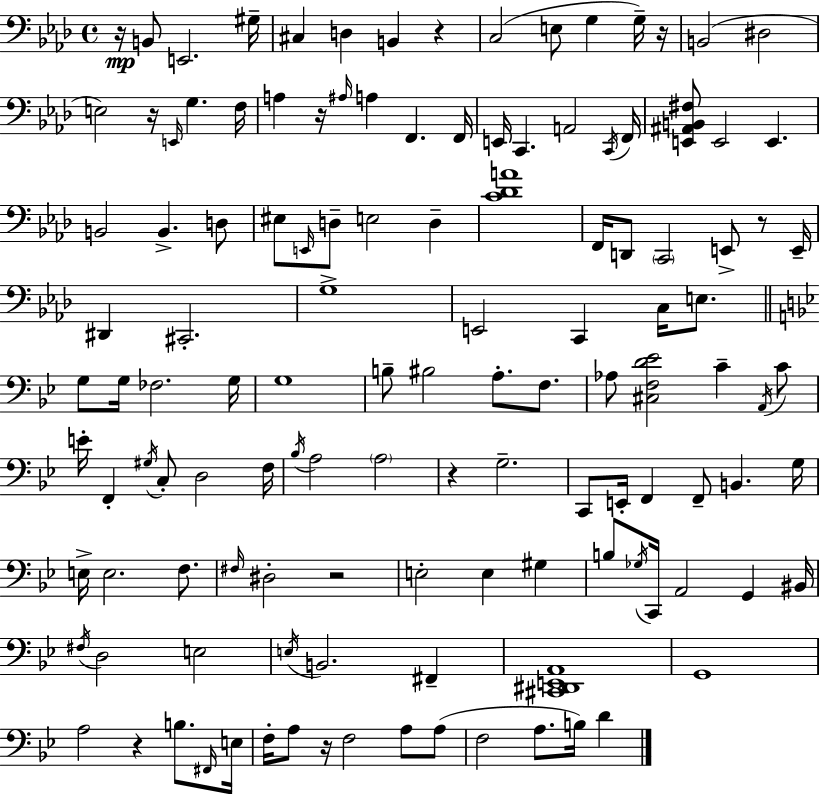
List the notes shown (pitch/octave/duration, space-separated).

R/s B2/e E2/h. G#3/s C#3/q D3/q B2/q R/q C3/h E3/e G3/q G3/s R/s B2/h D#3/h E3/h R/s {E2/s} G3/q. F3/s A3/q R/s {A#3/s} A3/q F2/q. F2/s E2/s C2/q. A2/h {C2/s} F2/s [E2,A#2,B2,F#3]/e E2/h E2/q. B2/h B2/q. D3/e E#3/e {E2/s} D3/e E3/h D3/q [C4,Db4,A4]/w F2/s D2/e C2/h E2/e R/e E2/s D#2/q C#2/h. G3/w E2/h C2/q C3/s E3/e. G3/e G3/s Fb3/h. G3/s G3/w B3/e B#3/h A3/e. F3/e. Ab3/e [C#3,F3,D4,Eb4]/h C4/q {A2/s} C4/e E4/s F2/q {G#3/s} C3/e D3/h F3/s {Bb3/s} A3/h A3/h R/q G3/h. C2/e E2/s F2/q F2/e B2/q. G3/s E3/s E3/h. F3/e. {F#3/s} D#3/h R/h E3/h E3/q G#3/q B3/e {Gb3/s} C2/s A2/h G2/q B#2/s {F#3/s} D3/h E3/h {E3/s} B2/h. F#2/q [C#2,D#2,E2,A2]/w G2/w A3/h R/q B3/e. {F#2/s} E3/s F3/s A3/e R/s F3/h A3/e A3/e F3/h A3/e. B3/s D4/q